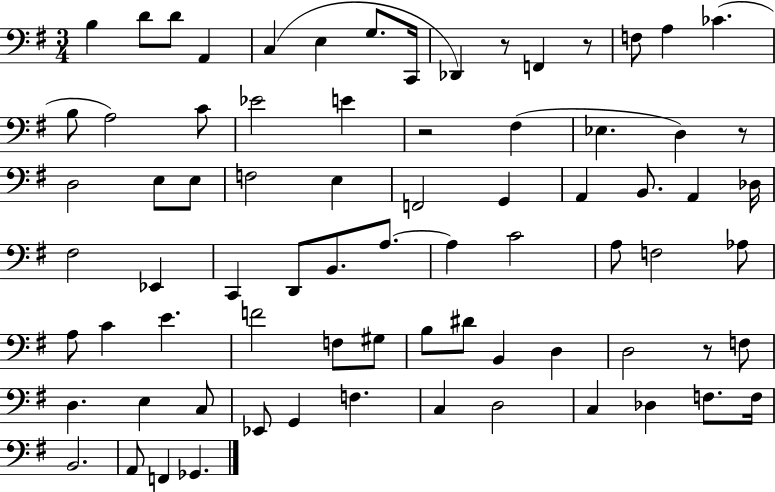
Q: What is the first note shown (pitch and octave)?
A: B3